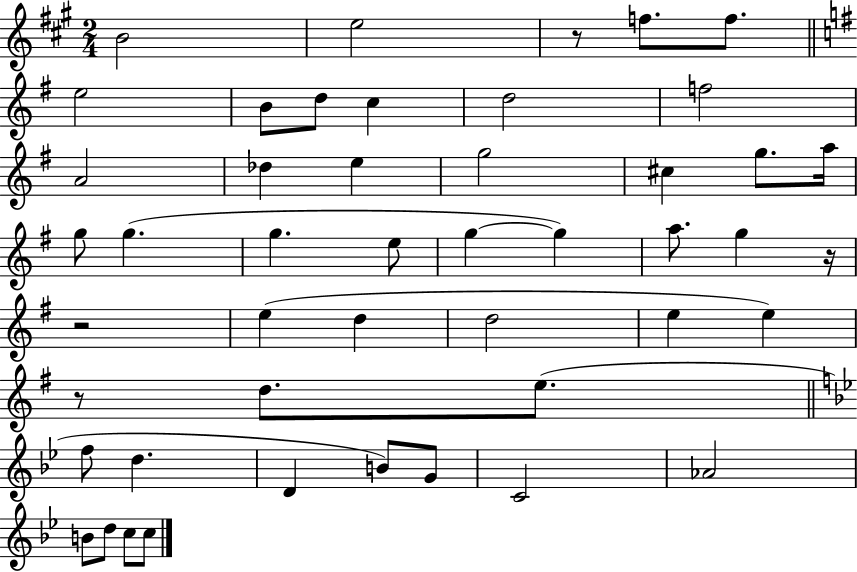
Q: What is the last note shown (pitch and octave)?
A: C5